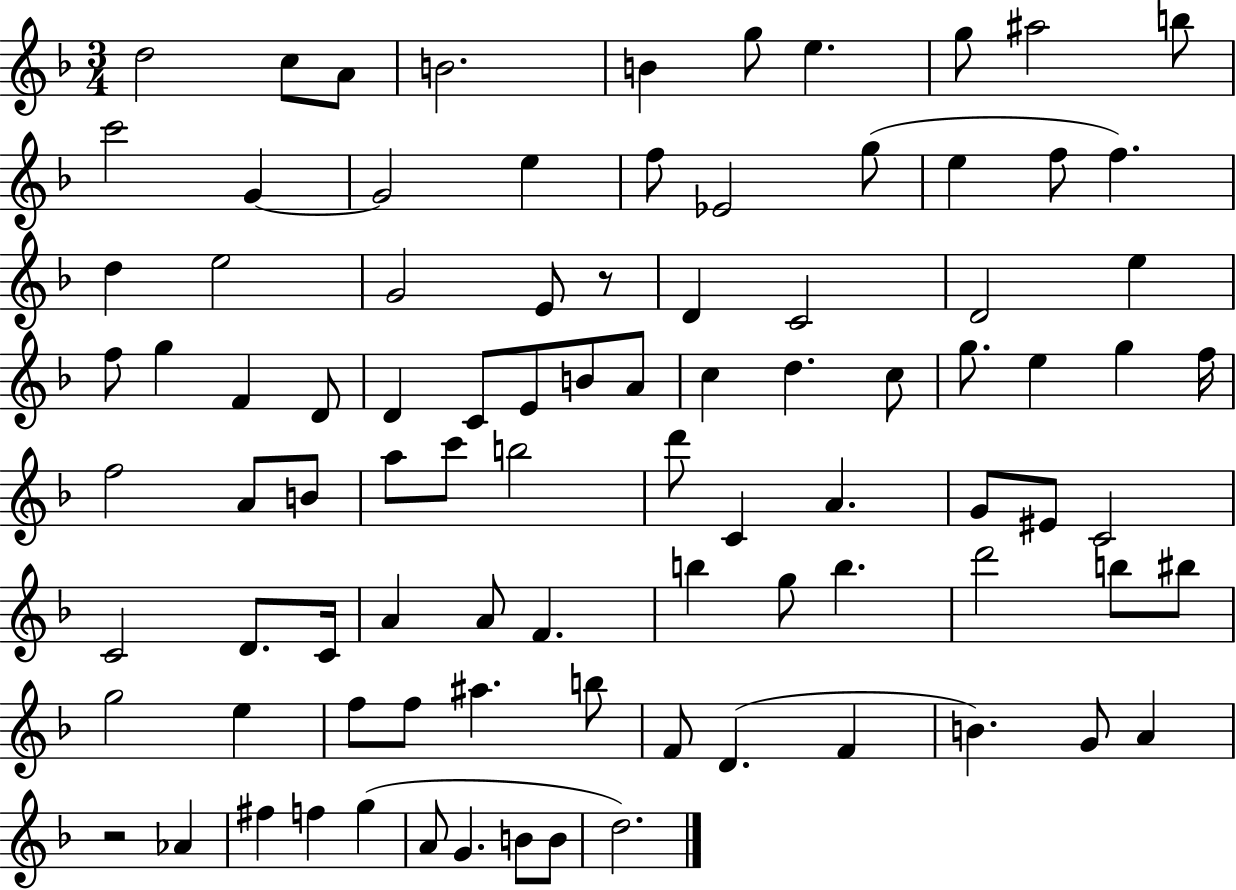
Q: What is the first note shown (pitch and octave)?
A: D5